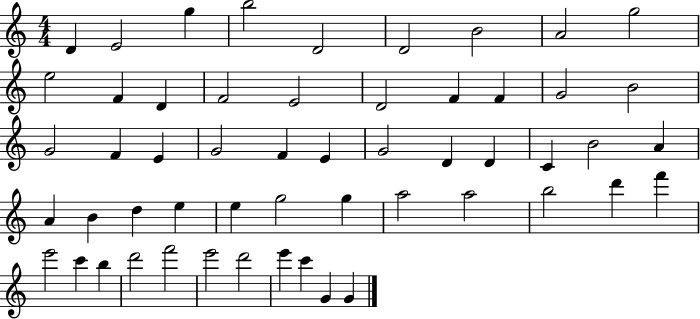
X:1
T:
M:4/4
L:1/8
K:C
D2 E4 g2 | b4 D4 | D4 B4 | A4 g4 |
e4 F2 D2 | F4 E4 | D4 F2 F2 | G4 B4 |
G4 F2 E2 | G4 F2 E2 | G4 D2 D2 | C2 B4 A2 |
A2 B2 d2 e2 | e2 g4 g2 | a4 a4 | b4 d'2 f'2 |
e'4 c'2 b2 | d'4 f'4 | e'4 d'4 | e'2 c'2 G2 G2 |]